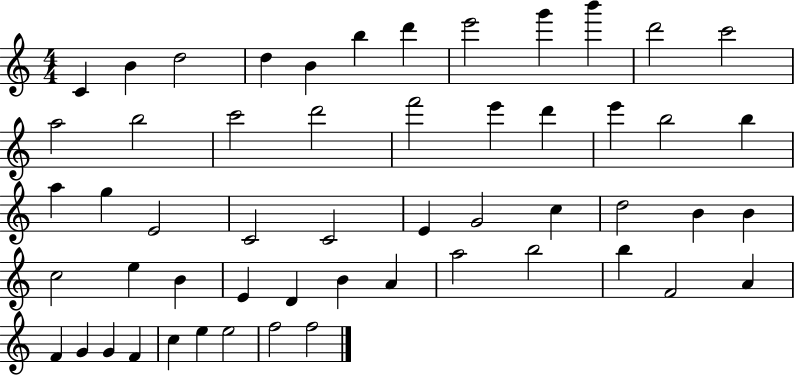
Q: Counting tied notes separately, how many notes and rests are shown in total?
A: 54